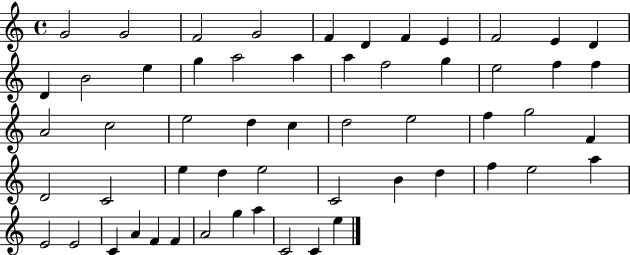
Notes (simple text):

G4/h G4/h F4/h G4/h F4/q D4/q F4/q E4/q F4/h E4/q D4/q D4/q B4/h E5/q G5/q A5/h A5/q A5/q F5/h G5/q E5/h F5/q F5/q A4/h C5/h E5/h D5/q C5/q D5/h E5/h F5/q G5/h F4/q D4/h C4/h E5/q D5/q E5/h C4/h B4/q D5/q F5/q E5/h A5/q E4/h E4/h C4/q A4/q F4/q F4/q A4/h G5/q A5/q C4/h C4/q E5/q